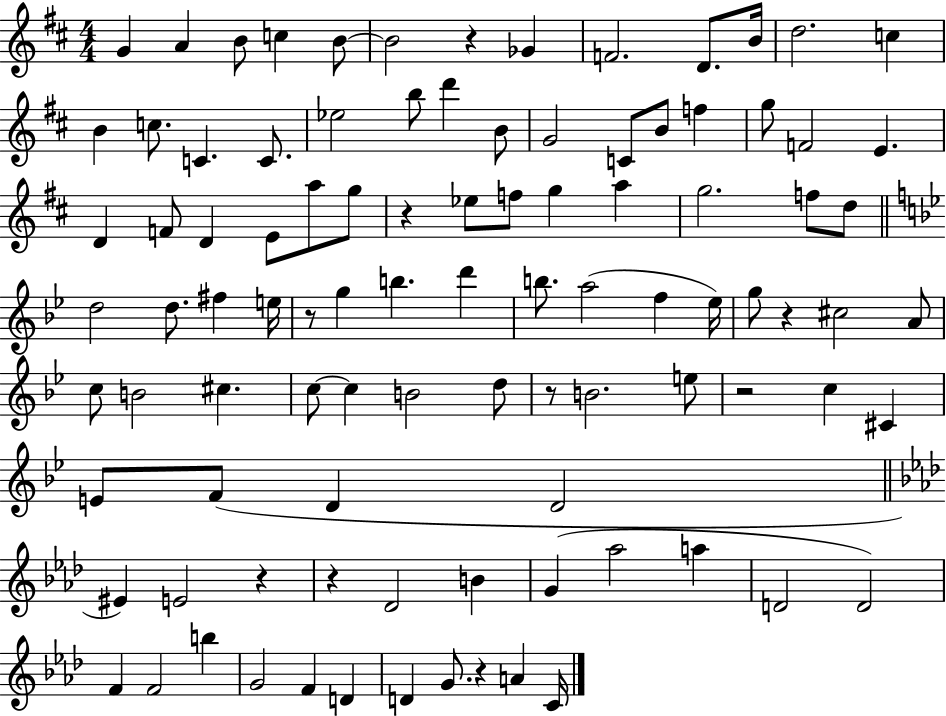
{
  \clef treble
  \numericTimeSignature
  \time 4/4
  \key d \major
  g'4 a'4 b'8 c''4 b'8~ | b'2 r4 ges'4 | f'2. d'8. b'16 | d''2. c''4 | \break b'4 c''8. c'4. c'8. | ees''2 b''8 d'''4 b'8 | g'2 c'8 b'8 f''4 | g''8 f'2 e'4. | \break d'4 f'8 d'4 e'8 a''8 g''8 | r4 ees''8 f''8 g''4 a''4 | g''2. f''8 d''8 | \bar "||" \break \key g \minor d''2 d''8. fis''4 e''16 | r8 g''4 b''4. d'''4 | b''8. a''2( f''4 ees''16) | g''8 r4 cis''2 a'8 | \break c''8 b'2 cis''4. | c''8~ c''4 b'2 d''8 | r8 b'2. e''8 | r2 c''4 cis'4 | \break e'8 f'8( d'4 d'2 | \bar "||" \break \key f \minor eis'4) e'2 r4 | r4 des'2 b'4 | g'4( aes''2 a''4 | d'2 d'2) | \break f'4 f'2 b''4 | g'2 f'4 d'4 | d'4 g'8. r4 a'4 c'16 | \bar "|."
}